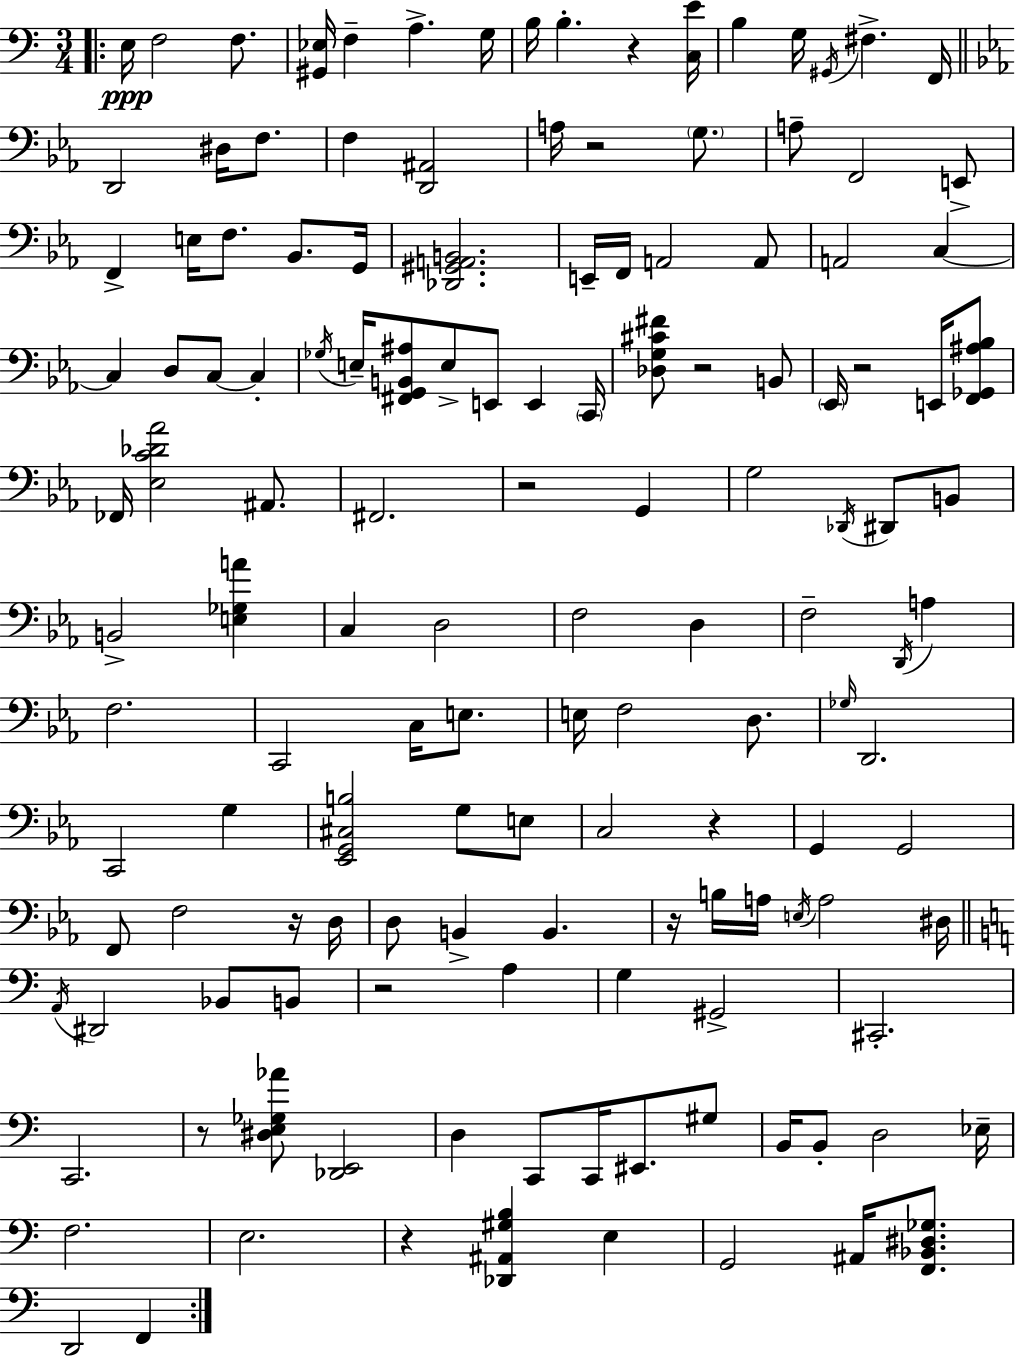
E3/s F3/h F3/e. [G#2,Eb3]/s F3/q A3/q. G3/s B3/s B3/q. R/q [C3,E4]/s B3/q G3/s {G#2/s} F#3/q. F2/s D2/h D#3/s F3/e. F3/q [D2,A#2]/h A3/s R/h G3/e. A3/e F2/h E2/e F2/q E3/s F3/e. Bb2/e. G2/s [Db2,G#2,A2,B2]/h. E2/s F2/s A2/h A2/e A2/h C3/q C3/q D3/e C3/e C3/q {Gb3/s} E3/s [F#2,G2,B2,A#3]/e E3/e E2/e E2/q C2/s [Db3,G3,C#4,F#4]/e R/h B2/e Eb2/s R/h E2/s [F2,Gb2,A#3,Bb3]/e Fb2/s [Eb3,C4,Db4,Ab4]/h A#2/e. F#2/h. R/h G2/q G3/h {Db2/s} D#2/e B2/e B2/h [E3,Gb3,A4]/q C3/q D3/h F3/h D3/q F3/h {D2/s} A3/q F3/h. C2/h C3/s E3/e. E3/s F3/h D3/e. {Gb3/s} D2/h. C2/h G3/q [Eb2,G2,C#3,B3]/h G3/e E3/e C3/h R/q G2/q G2/h F2/e F3/h R/s D3/s D3/e B2/q B2/q. R/s B3/s A3/s {E3/s} A3/h D#3/s {A2/s} D#2/h Bb2/e B2/e R/h A3/q G3/q G#2/h C#2/h. C2/h. R/e [D#3,E3,Gb3,Ab4]/e [Db2,E2]/h D3/q C2/e C2/s E#2/e. G#3/e B2/s B2/e D3/h Eb3/s F3/h. E3/h. R/q [Db2,A#2,G#3,B3]/q E3/q G2/h A#2/s [F2,Bb2,D#3,Gb3]/e. D2/h F2/q